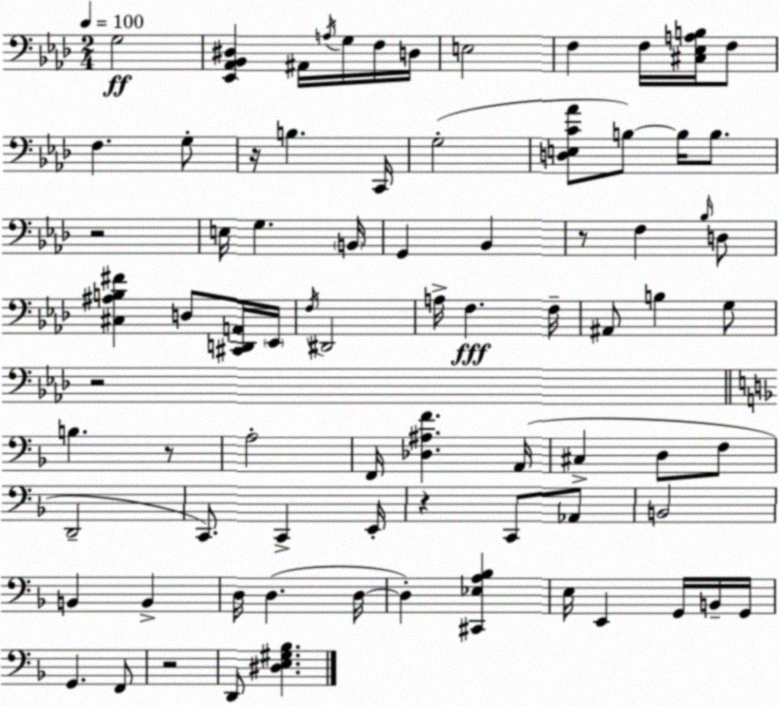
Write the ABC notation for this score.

X:1
T:
M:2/4
L:1/8
Q:1/4=100
K:Ab clef=bass
!ff!G,4 | [E,,A,,B,,^D,]2 ^A,,/2 {/=A,/2} G,/2 F,/2 =D,/2 | =E,4 | F,2 F,/2 [^C,E,=A,=B,]/2 F, |
F,3 .G, | z/2 =B,3 C,,/2 | (.G,4 | [=D,=E,CA] =B,-) =B,/2 =B,3/2 |
z4 | =E,/2 G,3 =B,,/2 | G,,2 B,,2 | z F,2 {B,/2} =D, |
[^C,^A,=B,^F]2 =D, [^C,,=D,,=A,,]/2 E,,/2 | {/F,/2} ^D,,4 | !accent!=A,/2 !fff!F,3 !tenuto!F,/2 | ^A,, =B,2 G, |
z4 ||
K:F clef=bass
=B,3 z | .A,4 | F,,/2 [_D,^A,F]3 (=A,,/2 | !accent!^C,2 D, F, |
!tenuto!D,,4 | C,,3/2) !accent!C,,2 .E,,/2 | z2 C,, _A,, | =B,,4 |
=B,,2 !accent!=B,,2 | D,/2 (D,3 D,/2- | .D,2) [^C,,_E,A,B,]2 | E,/2 E,,2 G,,/2 !tenuto!=B,,/2 G,,/2 |
G,,3 F,, | z4 | D,, [^D,E,^G,B,]3 |]